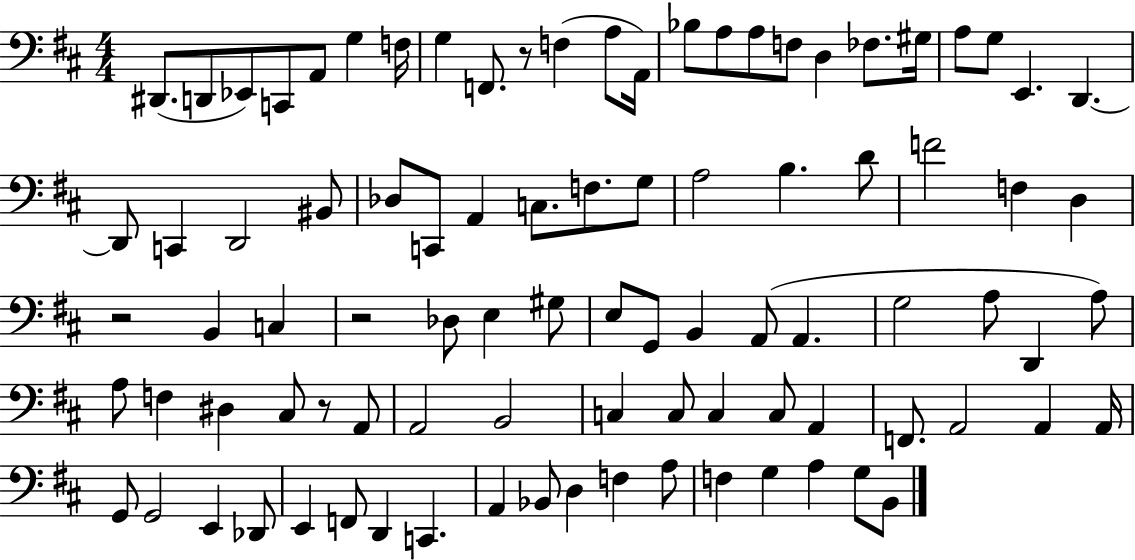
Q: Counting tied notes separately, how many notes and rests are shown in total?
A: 91